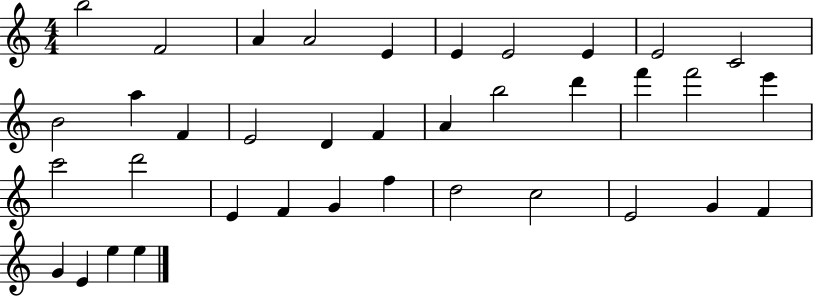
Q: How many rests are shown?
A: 0